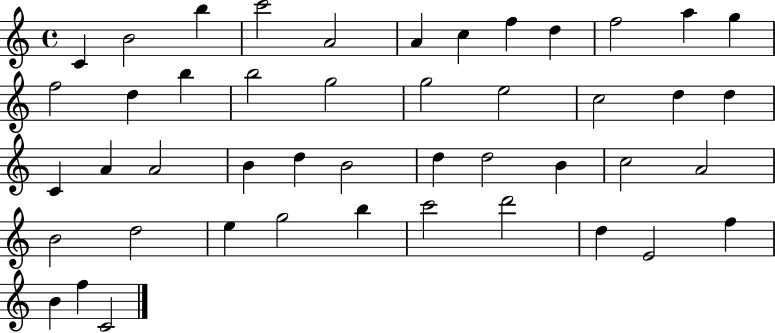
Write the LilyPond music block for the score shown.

{
  \clef treble
  \time 4/4
  \defaultTimeSignature
  \key c \major
  c'4 b'2 b''4 | c'''2 a'2 | a'4 c''4 f''4 d''4 | f''2 a''4 g''4 | \break f''2 d''4 b''4 | b''2 g''2 | g''2 e''2 | c''2 d''4 d''4 | \break c'4 a'4 a'2 | b'4 d''4 b'2 | d''4 d''2 b'4 | c''2 a'2 | \break b'2 d''2 | e''4 g''2 b''4 | c'''2 d'''2 | d''4 e'2 f''4 | \break b'4 f''4 c'2 | \bar "|."
}